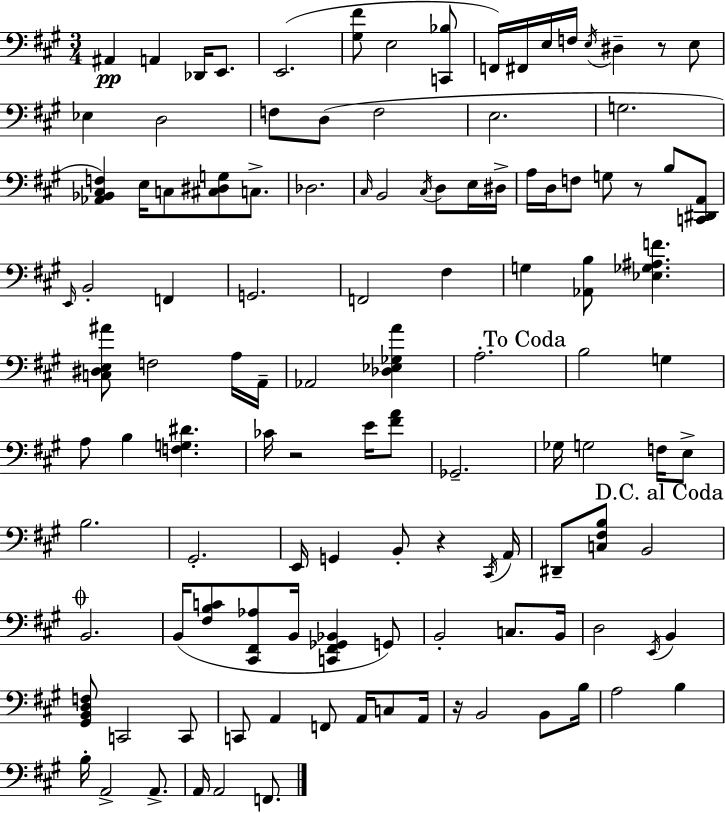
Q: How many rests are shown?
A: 5